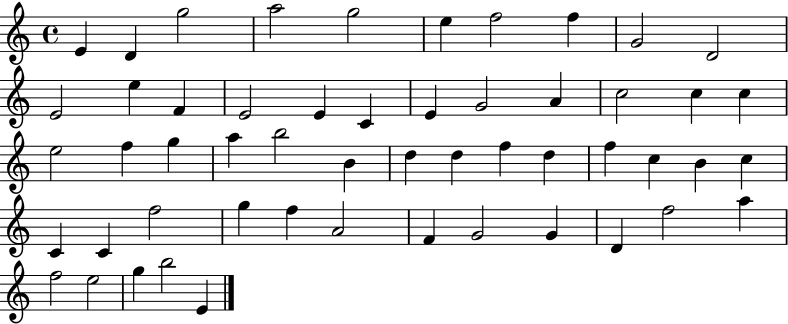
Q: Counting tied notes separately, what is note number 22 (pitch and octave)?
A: C5